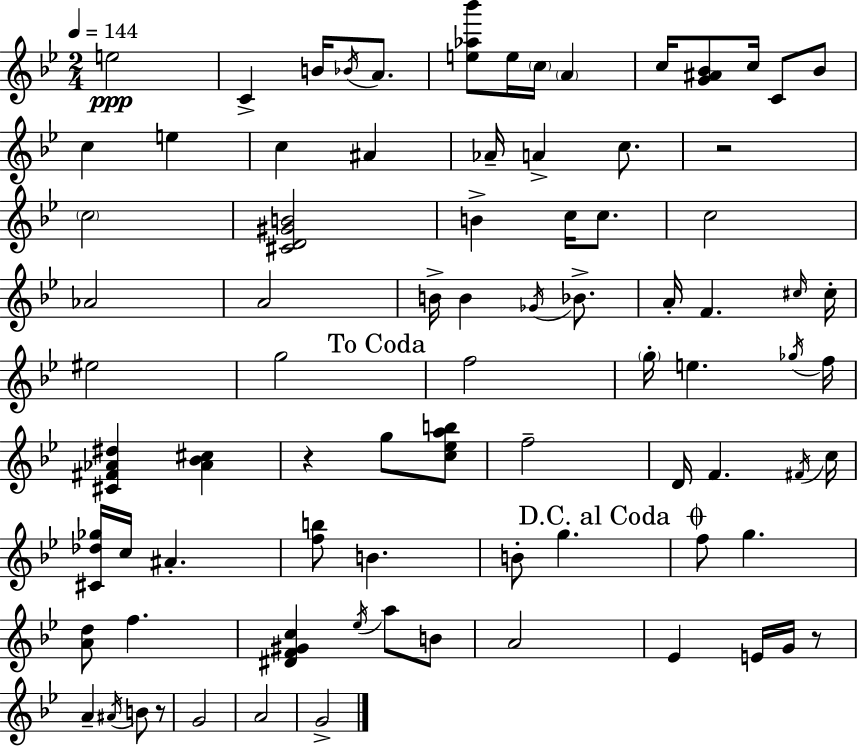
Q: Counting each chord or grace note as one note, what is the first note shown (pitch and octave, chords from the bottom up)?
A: E5